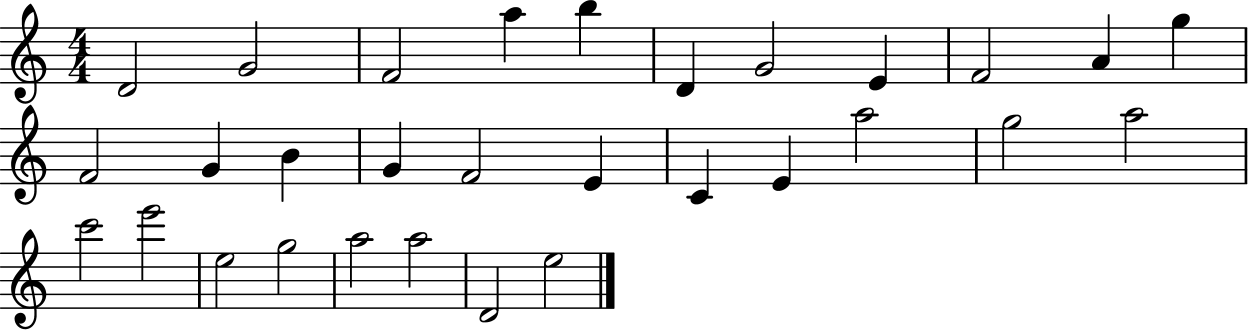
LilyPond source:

{
  \clef treble
  \numericTimeSignature
  \time 4/4
  \key c \major
  d'2 g'2 | f'2 a''4 b''4 | d'4 g'2 e'4 | f'2 a'4 g''4 | \break f'2 g'4 b'4 | g'4 f'2 e'4 | c'4 e'4 a''2 | g''2 a''2 | \break c'''2 e'''2 | e''2 g''2 | a''2 a''2 | d'2 e''2 | \break \bar "|."
}